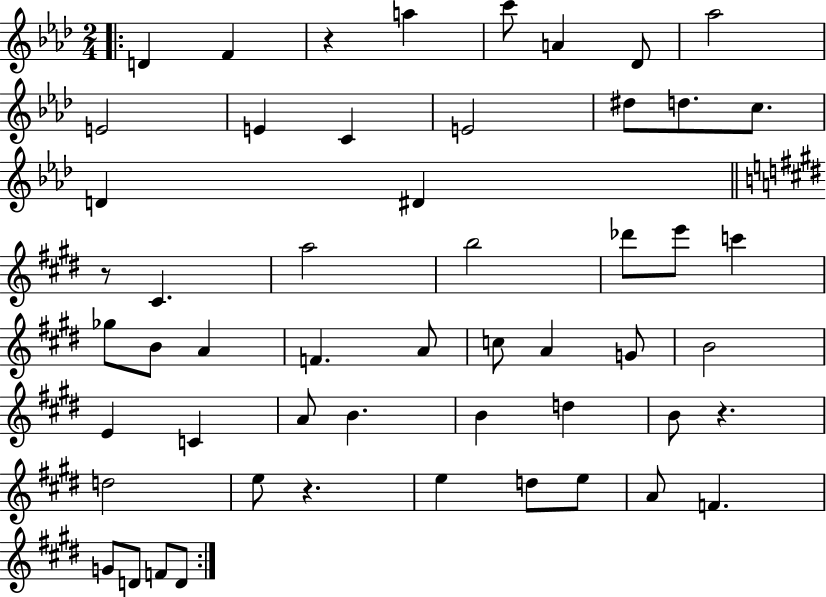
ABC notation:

X:1
T:
M:2/4
L:1/8
K:Ab
|: =D2 F2 | z2 =a2 | c' =A2 D | a4 |
=E4 | =E2 C2 | =E4 | ^d =d3/2 c3/2 |
=D2 ^D2 ||
K:E
z C3 | a4 | b4 | _d' e' =c'2 |
_g B A2 | =F3 A | =c A2 =G | B4 |
E2 =C2 | A B3 | B2 =d2 | B z3 |
=d4 | e z3 | e2 =d e | A =F3 |
=G =D =F =D :|